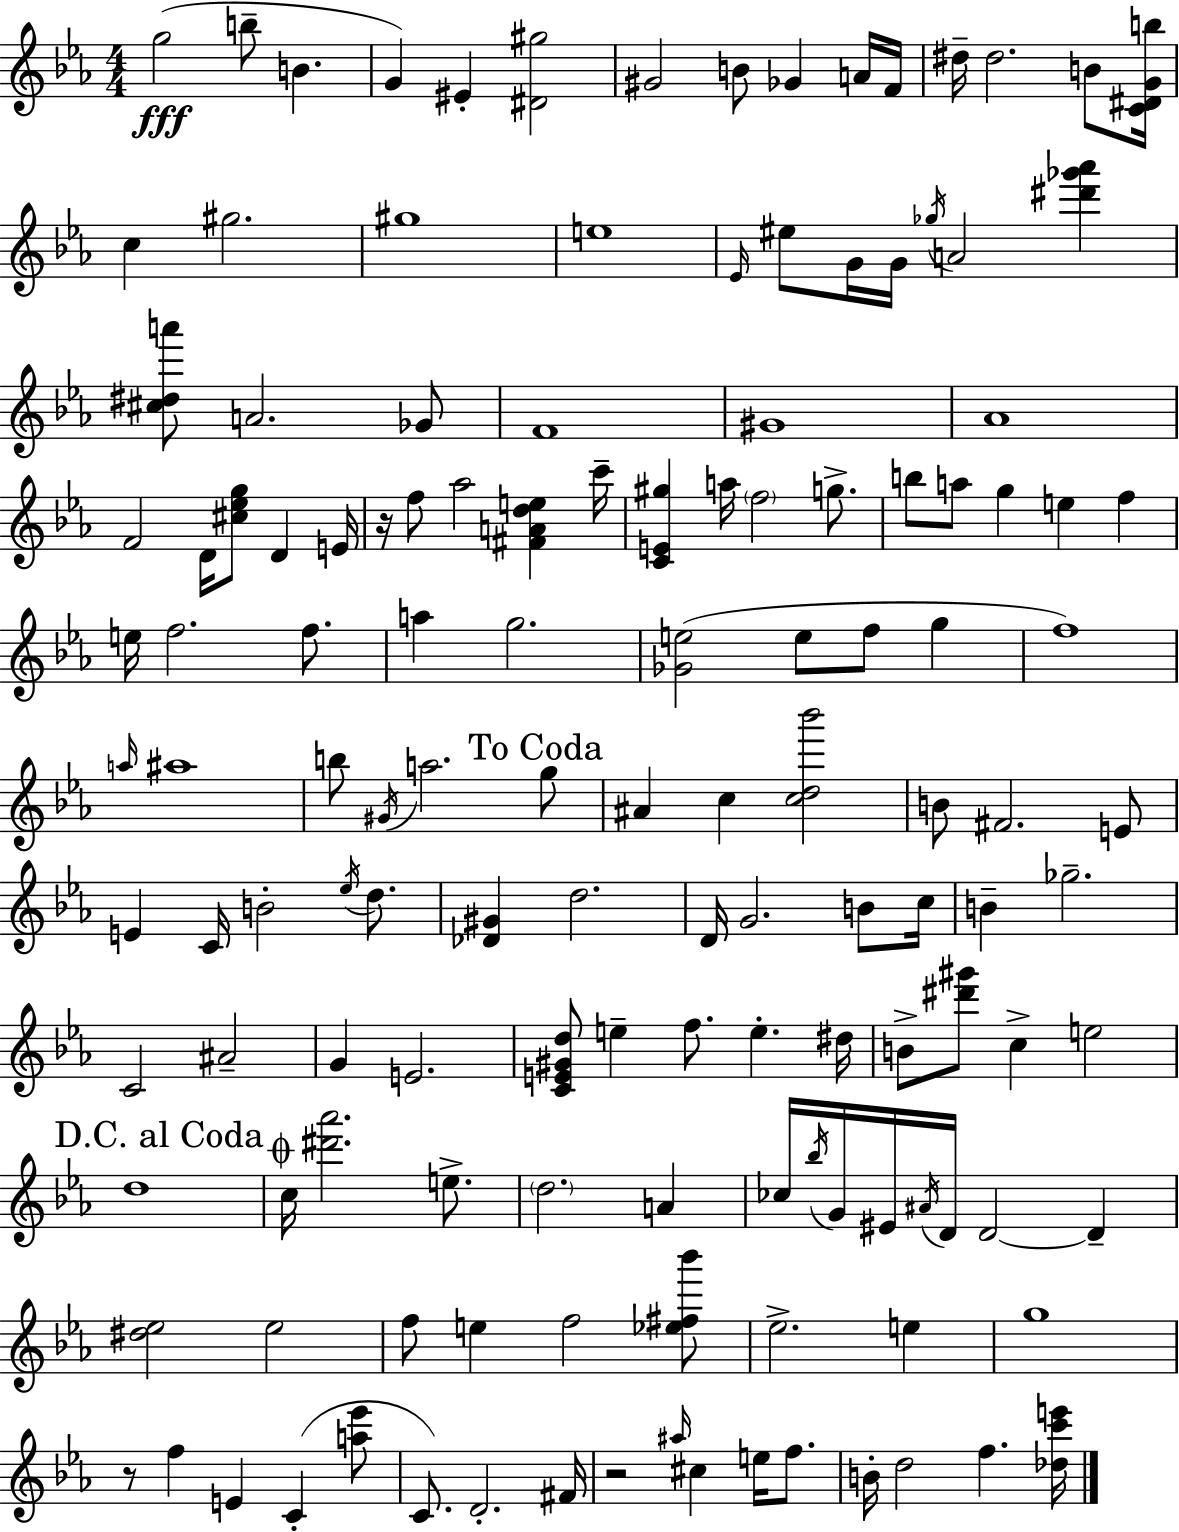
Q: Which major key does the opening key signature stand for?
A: Eb major